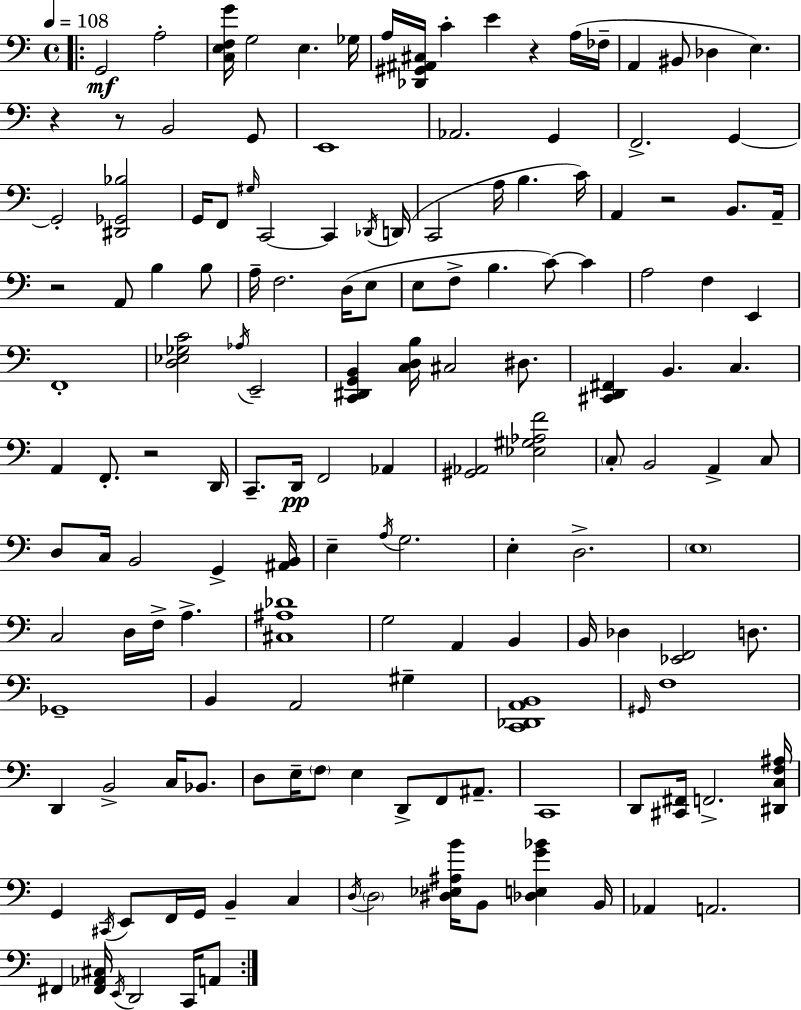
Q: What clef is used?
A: bass